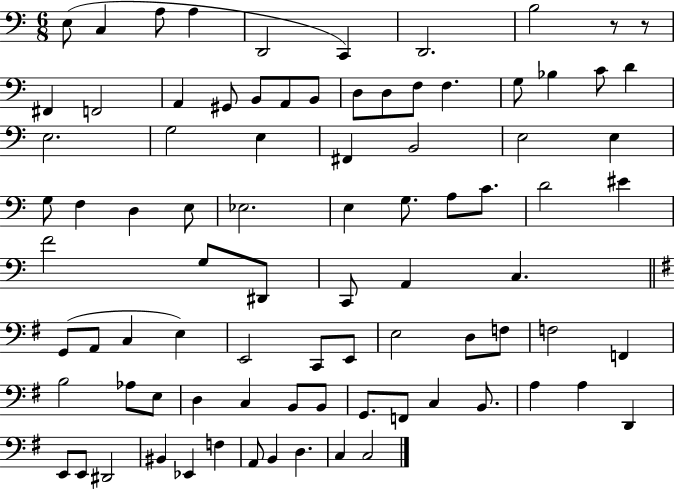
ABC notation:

X:1
T:
M:6/8
L:1/8
K:C clef=bass
(E, C,2 A, A,2 | D,,4 C,,2) | D,,6 | B,4 z z |
^F,,2 =F,,4 | A,,2 ^G,, B,, A,, B,, | D, D, F, F,3 | G, _B,2 C D2 |
E,6 | G,4 E,2 | ^F,,2 B,,4 | E,4 E,2 |
G, F,2 D,2 E, | _E,6 | E,2 G,3/2 A, C3/2 | D4 ^E2 |
F4 G, ^D,, | C,, A,,2 C,3 ||
K:Em clef=bass
(G,, A,, C,2 E,2) | E,,4 C,, E,, | E,4 D, =F, | =F,4 =F,,2 |
B,4 _A, E, | D,2 C,2 B,, B,, | G,,3/2 =F,, C,2 B,,3/2 | A,2 A,2 D,,2 |
E,, E,, ^D,,4 | ^B,,2 _E,,2 =F,2 | A,, B,,2 D,3 | C,2 C,4 |]